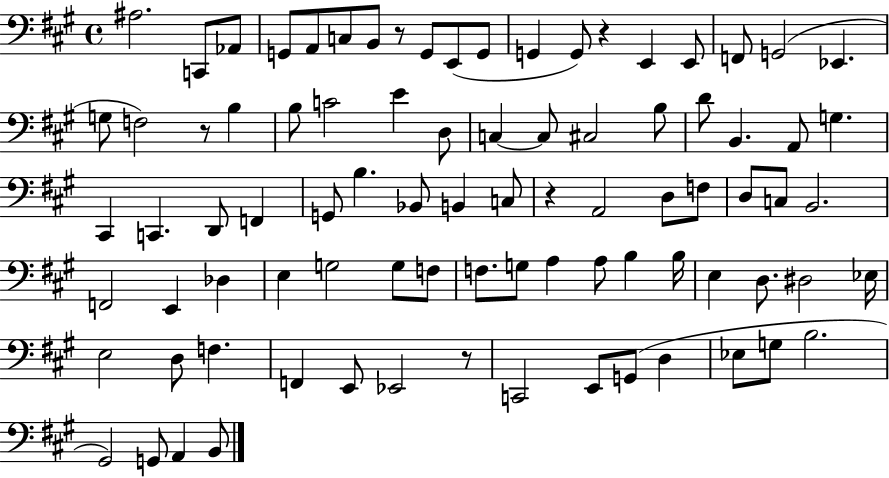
A#3/h. C2/e Ab2/e G2/e A2/e C3/e B2/e R/e G2/e E2/e G2/e G2/q G2/e R/q E2/q E2/e F2/e G2/h Eb2/q. G3/e F3/h R/e B3/q B3/e C4/h E4/q D3/e C3/q C3/e C#3/h B3/e D4/e B2/q. A2/e G3/q. C#2/q C2/q. D2/e F2/q G2/e B3/q. Bb2/e B2/q C3/e R/q A2/h D3/e F3/e D3/e C3/e B2/h. F2/h E2/q Db3/q E3/q G3/h G3/e F3/e F3/e. G3/e A3/q A3/e B3/q B3/s E3/q D3/e. D#3/h Eb3/s E3/h D3/e F3/q. F2/q E2/e Eb2/h R/e C2/h E2/e G2/e D3/q Eb3/e G3/e B3/h. G#2/h G2/e A2/q B2/e